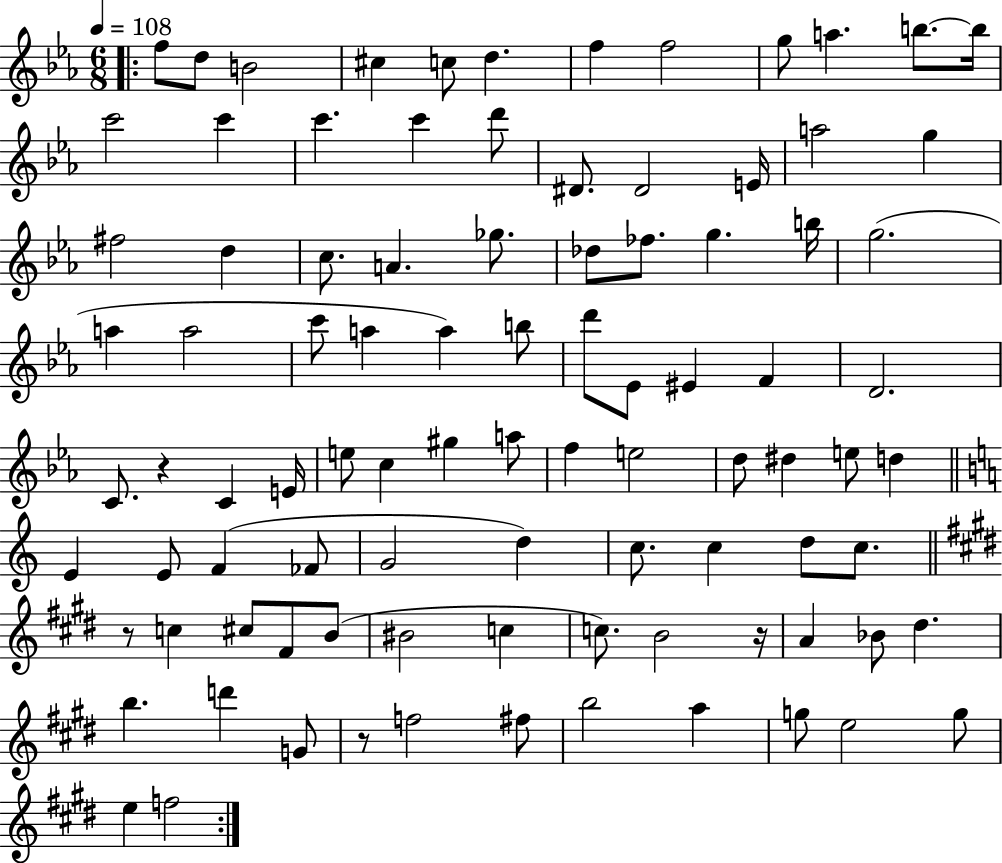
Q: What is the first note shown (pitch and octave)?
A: F5